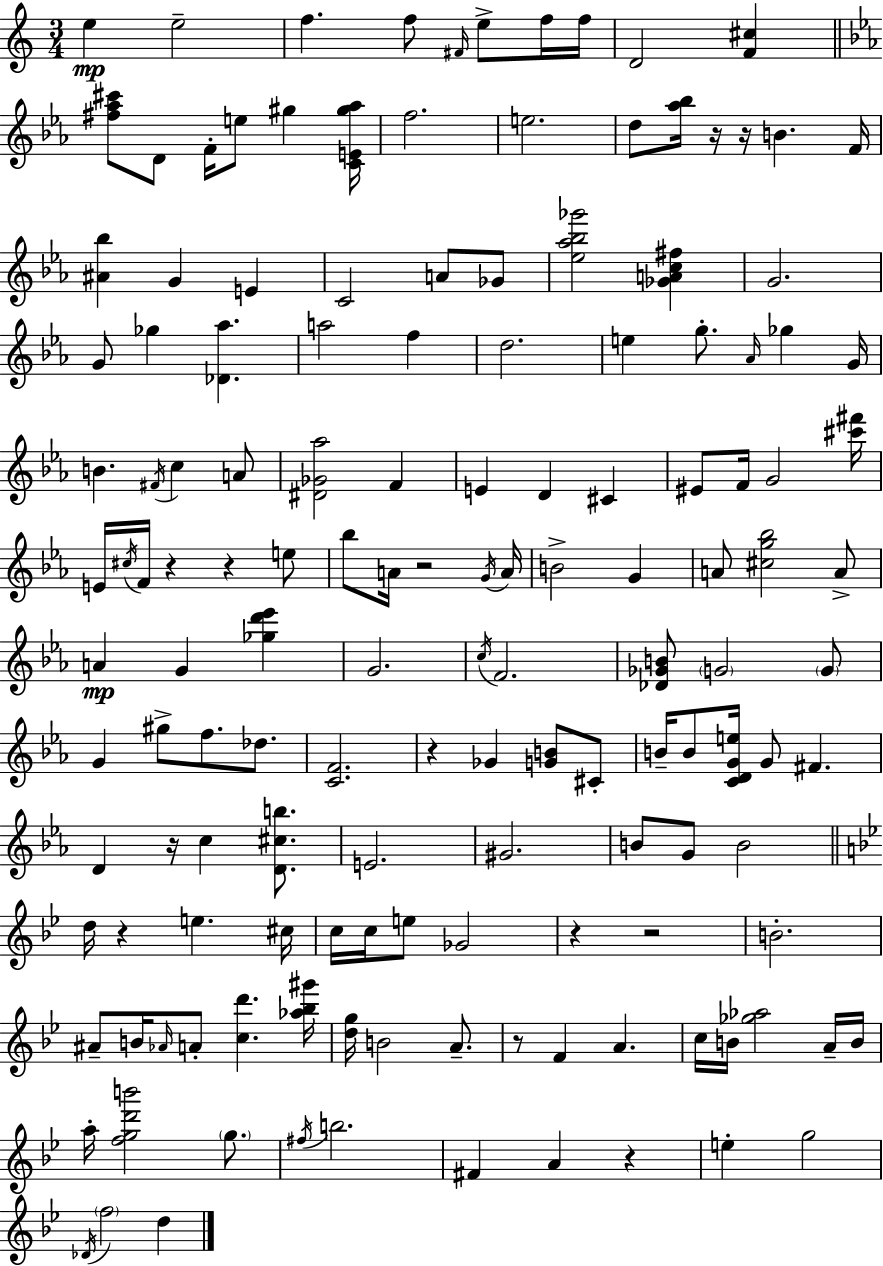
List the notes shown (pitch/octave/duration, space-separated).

E5/q E5/h F5/q. F5/e {F#4/s} E5/e F5/s F5/s D4/h [F4,C#5]/q [F#5,Ab5,C#6]/e D4/e F4/s E5/e G#5/q [C4,E4,G#5,Ab5]/s F5/h. E5/h. D5/e [Ab5,Bb5]/s R/s R/s B4/q. F4/s [A#4,Bb5]/q G4/q E4/q C4/h A4/e Gb4/e [Eb5,Ab5,Bb5,Gb6]/h [Gb4,A4,C5,F#5]/q G4/h. G4/e Gb5/q [Db4,Ab5]/q. A5/h F5/q D5/h. E5/q G5/e. {Ab4/s} Gb5/q G4/s B4/q. {F#4/s} C5/q A4/e [D#4,Gb4,Ab5]/h F4/q E4/q D4/q C#4/q E#4/e F4/s G4/h [C#6,F#6]/s E4/s {C#5/s} F4/s R/q R/q E5/e Bb5/e A4/s R/h {G4/s} A4/s B4/h G4/q A4/e [C#5,G5,Bb5]/h A4/e A4/q G4/q [Gb5,D6,Eb6]/q G4/h. {C5/s} F4/h. [Db4,Gb4,B4]/e G4/h G4/e G4/q G#5/e F5/e. Db5/e. [C4,F4]/h. R/q Gb4/q [G4,B4]/e C#4/e B4/s B4/e [C4,D4,G4,E5]/s G4/e F#4/q. D4/q R/s C5/q [D4,C#5,B5]/e. E4/h. G#4/h. B4/e G4/e B4/h D5/s R/q E5/q. C#5/s C5/s C5/s E5/e Gb4/h R/q R/h B4/h. A#4/e B4/s {Ab4/s} A4/e [C5,D6]/q. [Ab5,Bb5,G#6]/s [D5,G5]/s B4/h A4/e. R/e F4/q A4/q. C5/s B4/s [Gb5,Ab5]/h A4/s B4/s A5/s [F5,G5,D6,B6]/h G5/e. {F#5/s} B5/h. F#4/q A4/q R/q E5/q G5/h {Db4/s} F5/h D5/q